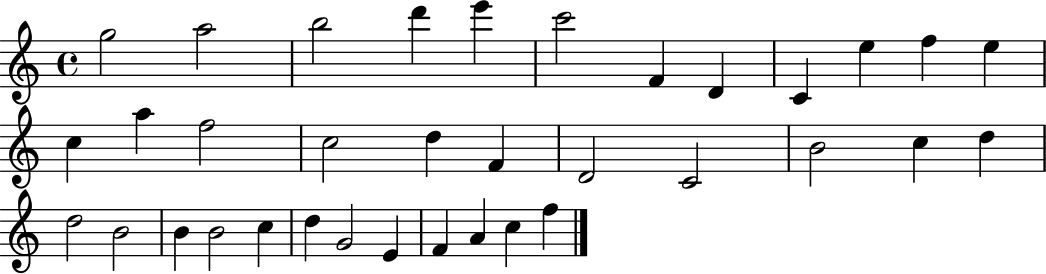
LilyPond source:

{
  \clef treble
  \time 4/4
  \defaultTimeSignature
  \key c \major
  g''2 a''2 | b''2 d'''4 e'''4 | c'''2 f'4 d'4 | c'4 e''4 f''4 e''4 | \break c''4 a''4 f''2 | c''2 d''4 f'4 | d'2 c'2 | b'2 c''4 d''4 | \break d''2 b'2 | b'4 b'2 c''4 | d''4 g'2 e'4 | f'4 a'4 c''4 f''4 | \break \bar "|."
}